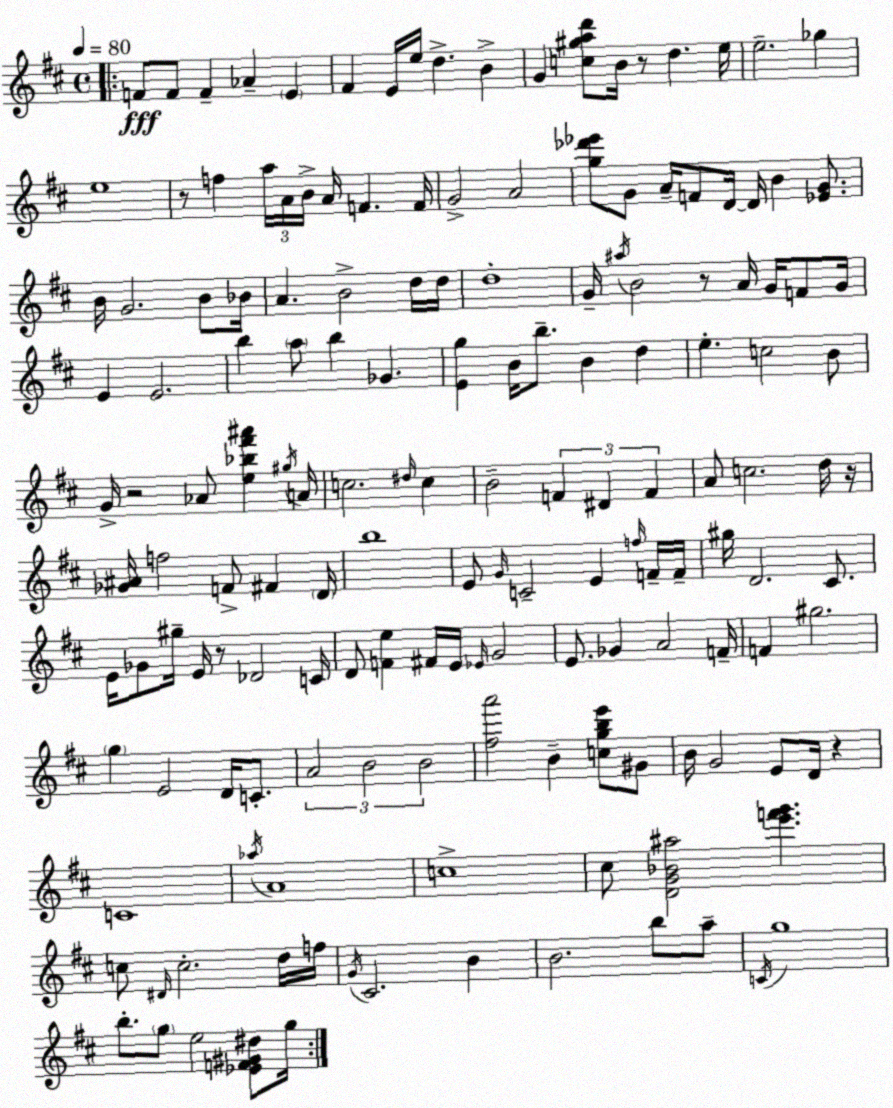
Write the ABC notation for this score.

X:1
T:
M:C
L:1/8
Q:1/4=80
K:D
|: !fff!=F =F !tenuto!=F2 !tenuto!_A2 E2 | F2 E/2 e/2 !accent!d3 !accent!B2 | G2 [=c^gad'] B/2 z d3 e/2 | !tenuto!e6 _g2 |
e8 | z =f2 (3a/2 A/2 !accent!B/2 A/2 =F3 =F/2 | !accent!G4 A4 | [g_d'_e'] G !tenuto!A/2 =F =D/2- =D/2 B2 [_EG]3/2 |
B/2 G6 B _B/2 | A3 !accent!B4 d/2 d/2 | .d8 | !tenuto!G/2 {/^a/2} B4 z =A/2 G/2 =F G/2 |
E2 E6 | b2 a b2 _G3 | [Eg]2 B/2 !tenuto!b3/2 B2 d2 | .e3 =c4 B |
!accent!G/2 z4 _A [e_bf'^a']2 {/^g/2} =A/2 | =c6 {^d/2} =c2 | !tenuto!B4 (3=F2 ^D2 =F2 | A =c6 d/2 z/2 |
[_G^A]/2 =f4 !accent!=F ^F2 D/2 | b8 | E {G/2} !tenuto!=C4 E2 {=f/2} !tenuto!=F/2 !tenuto!=F/2 | ^g/2 D6 C3/2 |
E/2 _G !tenuto!^g/2 E/2 z _D4 =C/2 | D [=Fe]2 ^F/2 E/2 {_E/2} G4 | E3/2 _G2 A4 !tenuto!=F/2 | =F2 ^g6 |
g2 E4 D/2 .=C3/2 | (3A4 B4 B4 | [fa']4 !tenuto!B2 [=cgbe'] ^G | B/2 G4 E D/2 z2 |
=C8 | {/_a/2} =A8 | !accent!=c8 | c [DG_B^a]4 [e'=f'g']3 |
=c {^D/2} .=c6 =d/2 =f/2 | {/G/2} C6 B2 | B6 b !tenuto!a | {/=C/2} g8 |
.b3/2 g e4 [_E=F^G^d] =g/2 :|